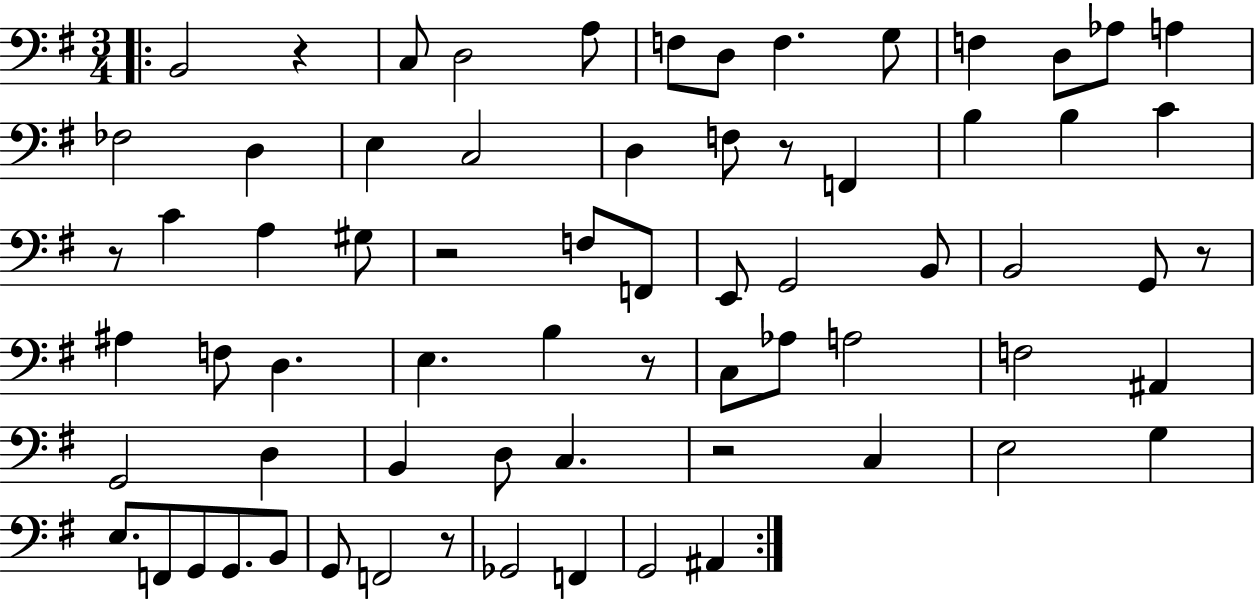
{
  \clef bass
  \numericTimeSignature
  \time 3/4
  \key g \major
  \repeat volta 2 { \bar ".|:" b,2 r4 | c8 d2 a8 | f8 d8 f4. g8 | f4 d8 aes8 a4 | \break fes2 d4 | e4 c2 | d4 f8 r8 f,4 | b4 b4 c'4 | \break r8 c'4 a4 gis8 | r2 f8 f,8 | e,8 g,2 b,8 | b,2 g,8 r8 | \break ais4 f8 d4. | e4. b4 r8 | c8 aes8 a2 | f2 ais,4 | \break g,2 d4 | b,4 d8 c4. | r2 c4 | e2 g4 | \break e8. f,8 g,8 g,8. b,8 | g,8 f,2 r8 | ges,2 f,4 | g,2 ais,4 | \break }
}